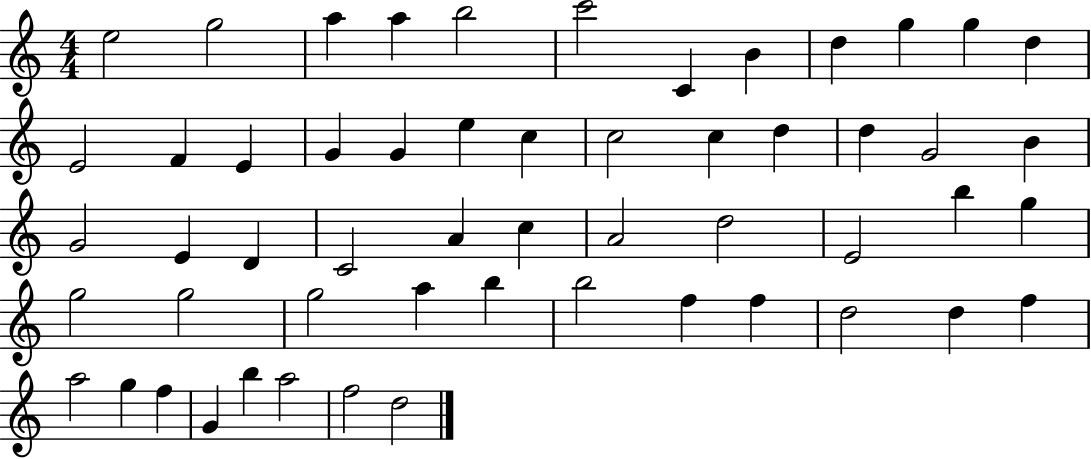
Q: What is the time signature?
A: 4/4